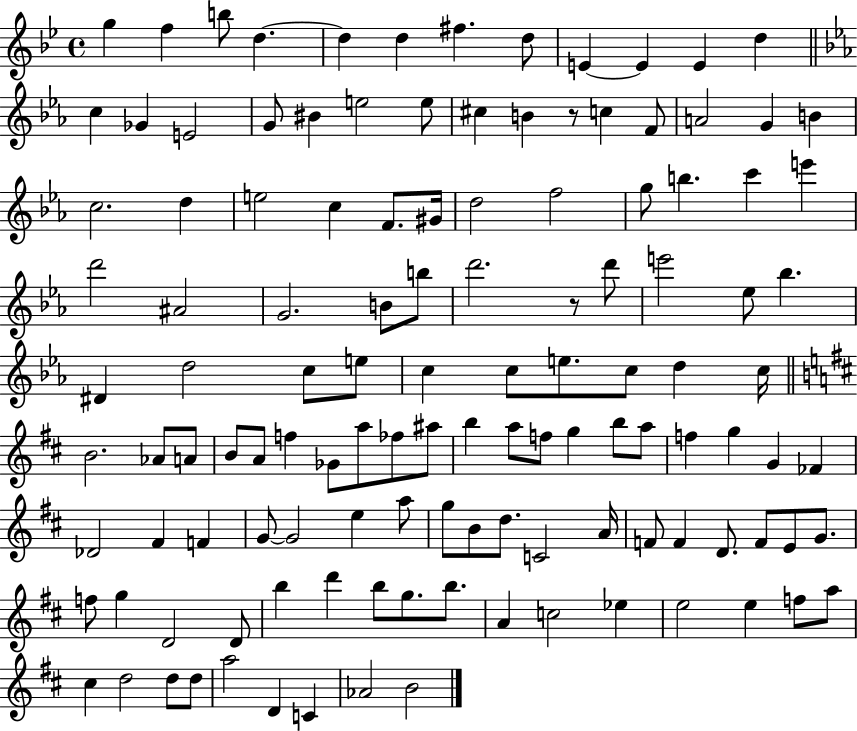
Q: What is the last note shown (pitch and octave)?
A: B4